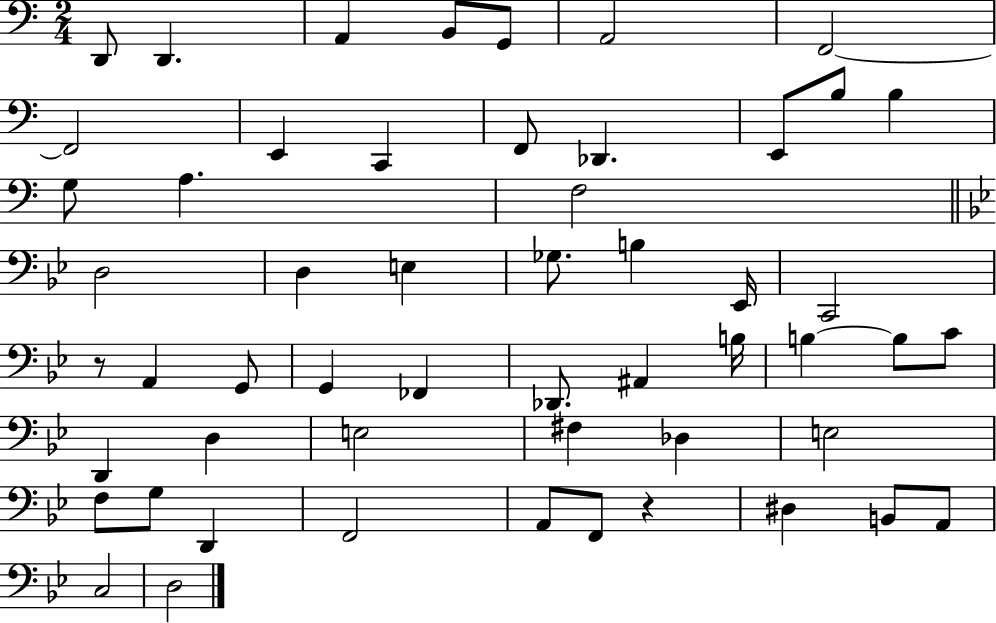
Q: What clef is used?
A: bass